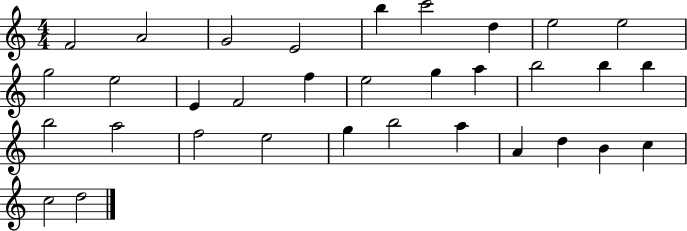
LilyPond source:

{
  \clef treble
  \numericTimeSignature
  \time 4/4
  \key c \major
  f'2 a'2 | g'2 e'2 | b''4 c'''2 d''4 | e''2 e''2 | \break g''2 e''2 | e'4 f'2 f''4 | e''2 g''4 a''4 | b''2 b''4 b''4 | \break b''2 a''2 | f''2 e''2 | g''4 b''2 a''4 | a'4 d''4 b'4 c''4 | \break c''2 d''2 | \bar "|."
}